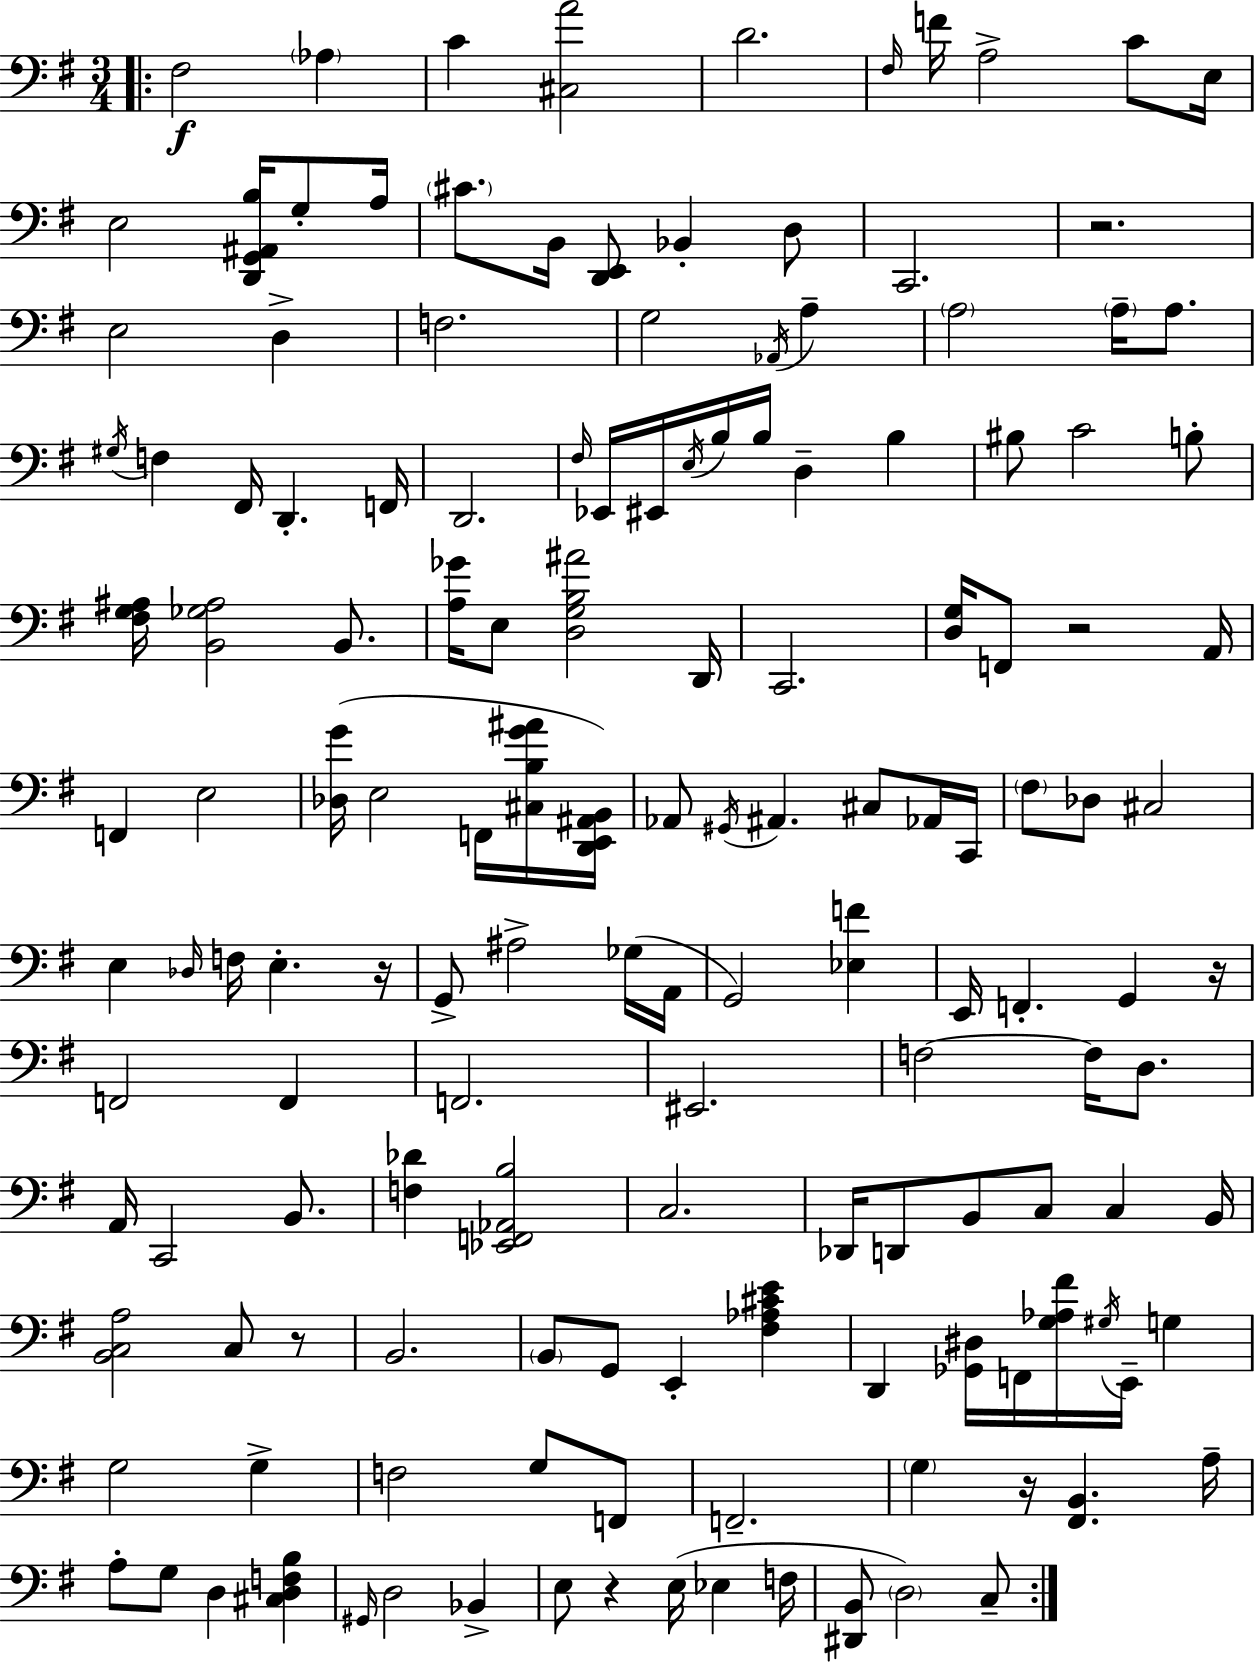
{
  \clef bass
  \numericTimeSignature
  \time 3/4
  \key e \minor
  \repeat volta 2 { \bar ".|:" fis2\f \parenthesize aes4 | c'4 <cis a'>2 | d'2. | \grace { fis16 } f'16 a2-> c'8 e16 | \break e2 <d, g, ais, b>16 g8-. a16 | \parenthesize cis'8. b,16 <d, e,>8 bes,4-. d8 | c,2. | r2. | \break e2 d4-> | f2. | g2 \acciaccatura { aes,16 } a4-- | \parenthesize a2 \parenthesize a16-- a8. | \break \acciaccatura { gis16 } f4 fis,16 d,4.-. f,16 | d,2. | \grace { fis16 } ees,16 eis,16 \acciaccatura { e16 } b16 b16 d4-- b4 | bis8 c'2 b8-. | \break <fis g ais>16 <b, ges ais>2 b,8. | <a ges'>16 e8 <d g b ais'>2 d,16 | c,2. | <d g>16 f,8 r2 a,16 | \break f,4 e2 | <des g'>16( e2 f,16 <cis b g' ais'>16 <d, e, ais, b,>16) | aes,8 \acciaccatura { gis,16 } ais,4. cis8 aes,16 c,16 | \parenthesize fis8 des8 cis2 | \break e4 \grace { des16 } f16 e4.-. r16 | g,8-> ais2-> ges16( a,16 | g,2) <ees f'>4 | e,16 f,4.-. g,4 r16 | \break f,2 f,4 | f,2. | eis,2. | f2~ f16 d8. | \break a,16 c,2 b,8. | <f des'>4 <ees, f, aes, b>2 | c2. | des,16 d,8 b,8 c8 c4 b,16 | \break <b, c a>2 c8 r8 | b,2. | \parenthesize b,8 g,8 e,4-. <fis aes cis' e'>4 | d,4 <ges, dis>16 f,16 <g aes fis'>16 \acciaccatura { gis16 } e,16-- g4 | \break g2 g4-> | f2 g8 f,8 | f,2.-- | \parenthesize g4 r16 <fis, b,>4. a16-- | \break a8-. g8 d4 <cis d f b>4 | \grace { gis,16 } d2 bes,4-> | e8 r4 e16( ees4 f16 | <dis, b,>8 \parenthesize d2) c8-- | \break }
}